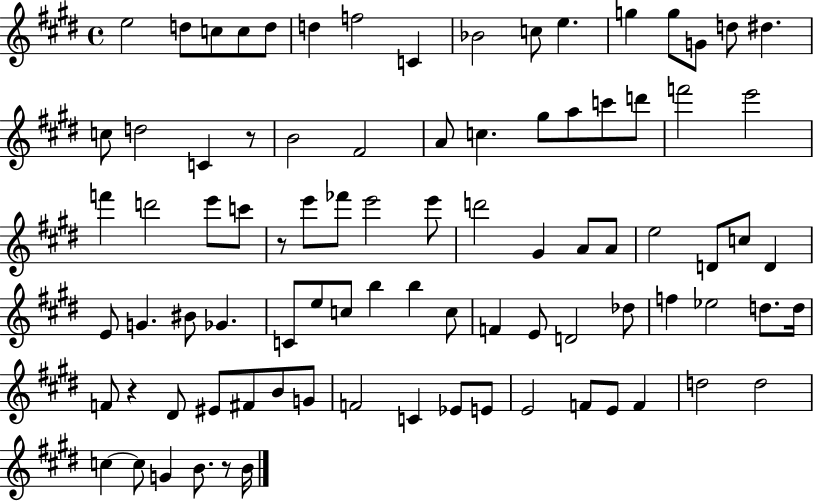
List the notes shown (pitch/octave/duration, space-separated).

E5/h D5/e C5/e C5/e D5/e D5/q F5/h C4/q Bb4/h C5/e E5/q. G5/q G5/e G4/e D5/e D#5/q. C5/e D5/h C4/q R/e B4/h F#4/h A4/e C5/q. G#5/e A5/e C6/e D6/e F6/h E6/h F6/q D6/h E6/e C6/e R/e E6/e Fb6/e E6/h E6/e D6/h G#4/q A4/e A4/e E5/h D4/e C5/e D4/q E4/e G4/q. B#4/e Gb4/q. C4/e E5/e C5/e B5/q B5/q C5/e F4/q E4/e D4/h Db5/e F5/q Eb5/h D5/e. D5/s F4/e R/q D#4/e E#4/e F#4/e B4/e G4/e F4/h C4/q Eb4/e E4/e E4/h F4/e E4/e F4/q D5/h D5/h C5/q C5/e G4/q B4/e. R/e B4/s